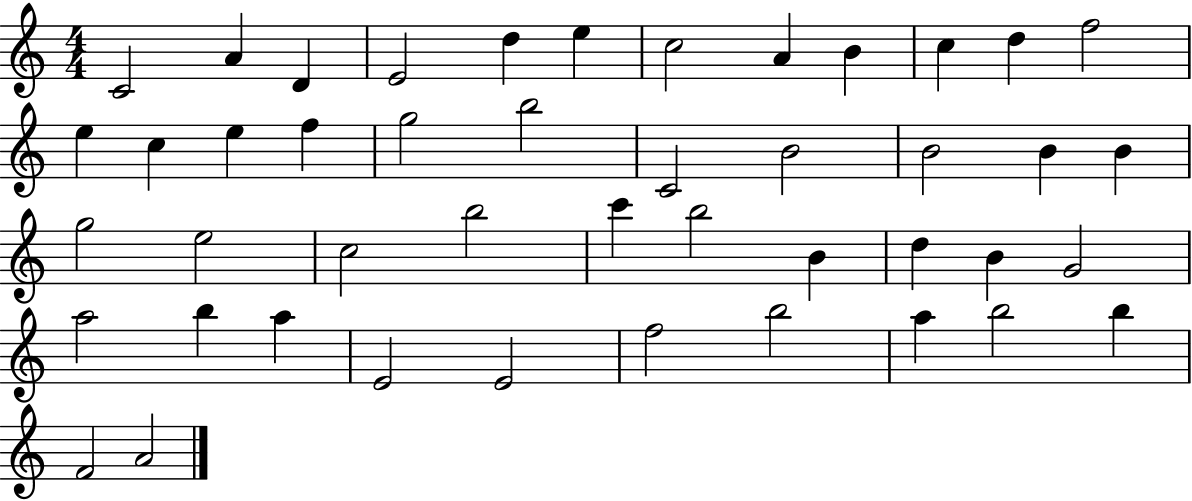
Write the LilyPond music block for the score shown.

{
  \clef treble
  \numericTimeSignature
  \time 4/4
  \key c \major
  c'2 a'4 d'4 | e'2 d''4 e''4 | c''2 a'4 b'4 | c''4 d''4 f''2 | \break e''4 c''4 e''4 f''4 | g''2 b''2 | c'2 b'2 | b'2 b'4 b'4 | \break g''2 e''2 | c''2 b''2 | c'''4 b''2 b'4 | d''4 b'4 g'2 | \break a''2 b''4 a''4 | e'2 e'2 | f''2 b''2 | a''4 b''2 b''4 | \break f'2 a'2 | \bar "|."
}